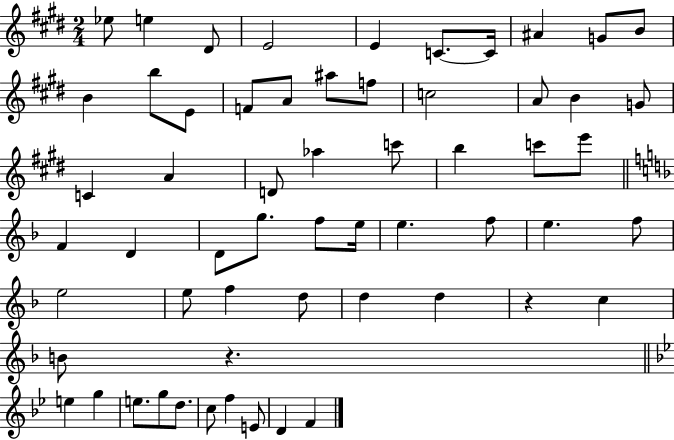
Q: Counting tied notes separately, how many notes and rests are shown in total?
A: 59